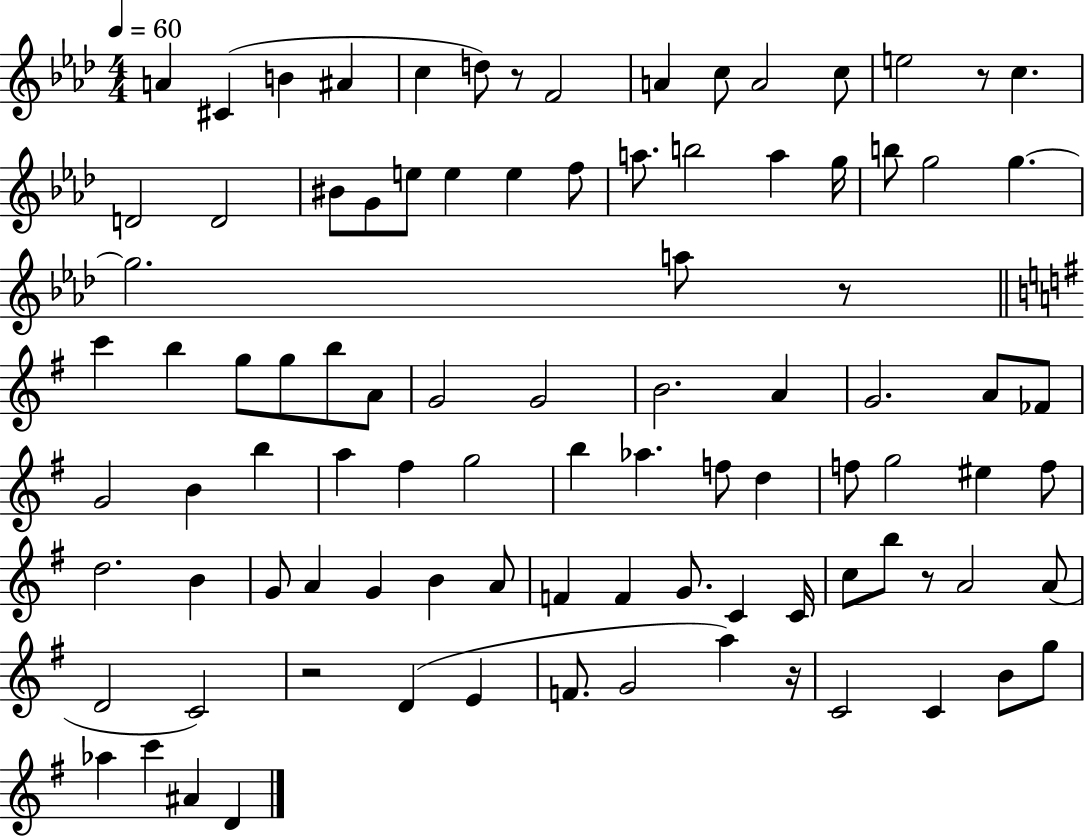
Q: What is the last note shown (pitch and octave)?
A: D4